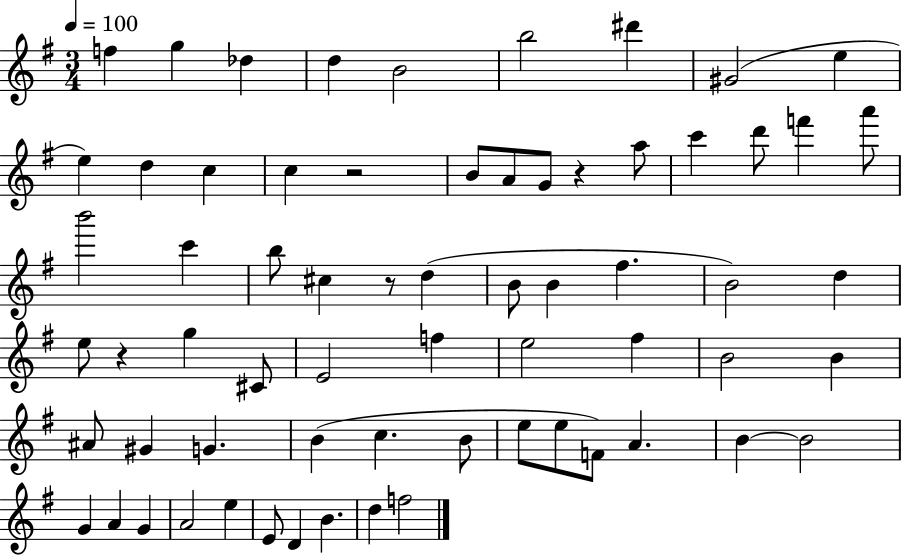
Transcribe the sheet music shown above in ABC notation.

X:1
T:
M:3/4
L:1/8
Q:1/4=100
K:G
=f2 g2 _d2 | d2 B4 | b4 ^d'2 | (^G4 e2 |
e2) d2 c2 | c2 z4 | B A G z2 a | c'2 d' =f'2 a' |
b'4 c'2 | b ^c2 z (d2 | B B2 f3 | B4) d2 |
e z2 g2 ^C | E4 =f2 | e4 f2 | B4 B2 |
^A ^G2 =G3 | (B2 c3 B | e e =F) A3 | B2- B4 |
G2 A2 G2 | A4 e2 | E D2 B3 | d2 =f4 |]